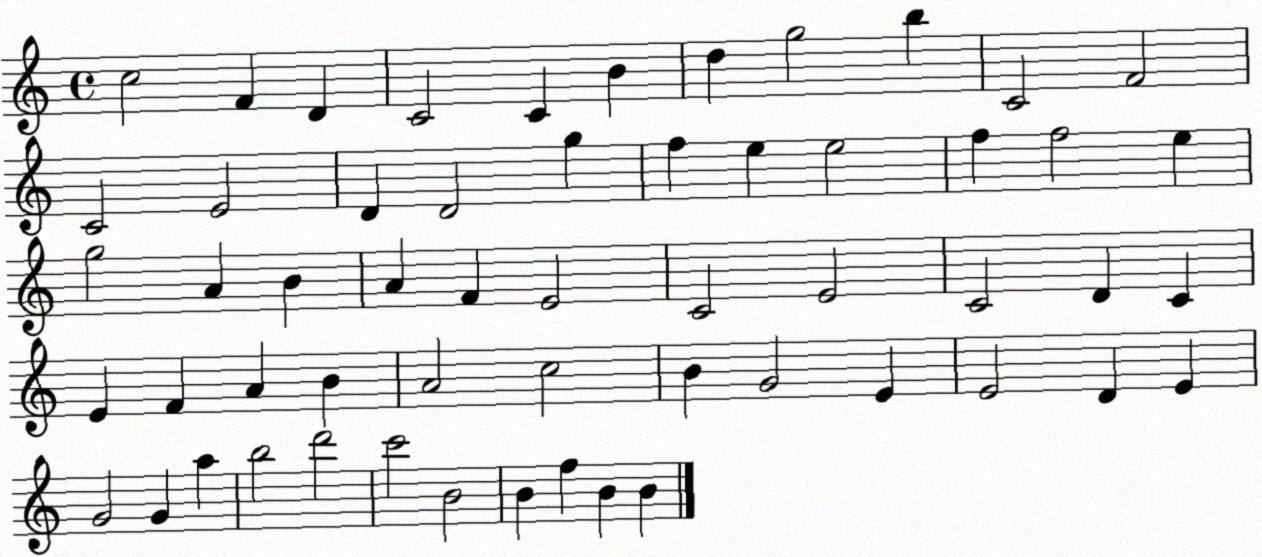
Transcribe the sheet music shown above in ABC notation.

X:1
T:
M:C
L:1/8
K:C
c4 F2 D2 | C4 C2 B2 | d2 g4 b2 | C4 F4 |
C4 E4 | D2 D4 g2 | f2 e2 e4 | f2 f4 e2 |
g4 A2 B2 | A2 F2 E4 | C4 E4 | C4 D2 C2 |
E2 F2 A2 B2 | A4 c4 | B2 G4 E2 | E4 D2 E2 |
G4 G2 a2 | b4 d'4 | c'4 B4 | B2 f2 B2 B2 |]